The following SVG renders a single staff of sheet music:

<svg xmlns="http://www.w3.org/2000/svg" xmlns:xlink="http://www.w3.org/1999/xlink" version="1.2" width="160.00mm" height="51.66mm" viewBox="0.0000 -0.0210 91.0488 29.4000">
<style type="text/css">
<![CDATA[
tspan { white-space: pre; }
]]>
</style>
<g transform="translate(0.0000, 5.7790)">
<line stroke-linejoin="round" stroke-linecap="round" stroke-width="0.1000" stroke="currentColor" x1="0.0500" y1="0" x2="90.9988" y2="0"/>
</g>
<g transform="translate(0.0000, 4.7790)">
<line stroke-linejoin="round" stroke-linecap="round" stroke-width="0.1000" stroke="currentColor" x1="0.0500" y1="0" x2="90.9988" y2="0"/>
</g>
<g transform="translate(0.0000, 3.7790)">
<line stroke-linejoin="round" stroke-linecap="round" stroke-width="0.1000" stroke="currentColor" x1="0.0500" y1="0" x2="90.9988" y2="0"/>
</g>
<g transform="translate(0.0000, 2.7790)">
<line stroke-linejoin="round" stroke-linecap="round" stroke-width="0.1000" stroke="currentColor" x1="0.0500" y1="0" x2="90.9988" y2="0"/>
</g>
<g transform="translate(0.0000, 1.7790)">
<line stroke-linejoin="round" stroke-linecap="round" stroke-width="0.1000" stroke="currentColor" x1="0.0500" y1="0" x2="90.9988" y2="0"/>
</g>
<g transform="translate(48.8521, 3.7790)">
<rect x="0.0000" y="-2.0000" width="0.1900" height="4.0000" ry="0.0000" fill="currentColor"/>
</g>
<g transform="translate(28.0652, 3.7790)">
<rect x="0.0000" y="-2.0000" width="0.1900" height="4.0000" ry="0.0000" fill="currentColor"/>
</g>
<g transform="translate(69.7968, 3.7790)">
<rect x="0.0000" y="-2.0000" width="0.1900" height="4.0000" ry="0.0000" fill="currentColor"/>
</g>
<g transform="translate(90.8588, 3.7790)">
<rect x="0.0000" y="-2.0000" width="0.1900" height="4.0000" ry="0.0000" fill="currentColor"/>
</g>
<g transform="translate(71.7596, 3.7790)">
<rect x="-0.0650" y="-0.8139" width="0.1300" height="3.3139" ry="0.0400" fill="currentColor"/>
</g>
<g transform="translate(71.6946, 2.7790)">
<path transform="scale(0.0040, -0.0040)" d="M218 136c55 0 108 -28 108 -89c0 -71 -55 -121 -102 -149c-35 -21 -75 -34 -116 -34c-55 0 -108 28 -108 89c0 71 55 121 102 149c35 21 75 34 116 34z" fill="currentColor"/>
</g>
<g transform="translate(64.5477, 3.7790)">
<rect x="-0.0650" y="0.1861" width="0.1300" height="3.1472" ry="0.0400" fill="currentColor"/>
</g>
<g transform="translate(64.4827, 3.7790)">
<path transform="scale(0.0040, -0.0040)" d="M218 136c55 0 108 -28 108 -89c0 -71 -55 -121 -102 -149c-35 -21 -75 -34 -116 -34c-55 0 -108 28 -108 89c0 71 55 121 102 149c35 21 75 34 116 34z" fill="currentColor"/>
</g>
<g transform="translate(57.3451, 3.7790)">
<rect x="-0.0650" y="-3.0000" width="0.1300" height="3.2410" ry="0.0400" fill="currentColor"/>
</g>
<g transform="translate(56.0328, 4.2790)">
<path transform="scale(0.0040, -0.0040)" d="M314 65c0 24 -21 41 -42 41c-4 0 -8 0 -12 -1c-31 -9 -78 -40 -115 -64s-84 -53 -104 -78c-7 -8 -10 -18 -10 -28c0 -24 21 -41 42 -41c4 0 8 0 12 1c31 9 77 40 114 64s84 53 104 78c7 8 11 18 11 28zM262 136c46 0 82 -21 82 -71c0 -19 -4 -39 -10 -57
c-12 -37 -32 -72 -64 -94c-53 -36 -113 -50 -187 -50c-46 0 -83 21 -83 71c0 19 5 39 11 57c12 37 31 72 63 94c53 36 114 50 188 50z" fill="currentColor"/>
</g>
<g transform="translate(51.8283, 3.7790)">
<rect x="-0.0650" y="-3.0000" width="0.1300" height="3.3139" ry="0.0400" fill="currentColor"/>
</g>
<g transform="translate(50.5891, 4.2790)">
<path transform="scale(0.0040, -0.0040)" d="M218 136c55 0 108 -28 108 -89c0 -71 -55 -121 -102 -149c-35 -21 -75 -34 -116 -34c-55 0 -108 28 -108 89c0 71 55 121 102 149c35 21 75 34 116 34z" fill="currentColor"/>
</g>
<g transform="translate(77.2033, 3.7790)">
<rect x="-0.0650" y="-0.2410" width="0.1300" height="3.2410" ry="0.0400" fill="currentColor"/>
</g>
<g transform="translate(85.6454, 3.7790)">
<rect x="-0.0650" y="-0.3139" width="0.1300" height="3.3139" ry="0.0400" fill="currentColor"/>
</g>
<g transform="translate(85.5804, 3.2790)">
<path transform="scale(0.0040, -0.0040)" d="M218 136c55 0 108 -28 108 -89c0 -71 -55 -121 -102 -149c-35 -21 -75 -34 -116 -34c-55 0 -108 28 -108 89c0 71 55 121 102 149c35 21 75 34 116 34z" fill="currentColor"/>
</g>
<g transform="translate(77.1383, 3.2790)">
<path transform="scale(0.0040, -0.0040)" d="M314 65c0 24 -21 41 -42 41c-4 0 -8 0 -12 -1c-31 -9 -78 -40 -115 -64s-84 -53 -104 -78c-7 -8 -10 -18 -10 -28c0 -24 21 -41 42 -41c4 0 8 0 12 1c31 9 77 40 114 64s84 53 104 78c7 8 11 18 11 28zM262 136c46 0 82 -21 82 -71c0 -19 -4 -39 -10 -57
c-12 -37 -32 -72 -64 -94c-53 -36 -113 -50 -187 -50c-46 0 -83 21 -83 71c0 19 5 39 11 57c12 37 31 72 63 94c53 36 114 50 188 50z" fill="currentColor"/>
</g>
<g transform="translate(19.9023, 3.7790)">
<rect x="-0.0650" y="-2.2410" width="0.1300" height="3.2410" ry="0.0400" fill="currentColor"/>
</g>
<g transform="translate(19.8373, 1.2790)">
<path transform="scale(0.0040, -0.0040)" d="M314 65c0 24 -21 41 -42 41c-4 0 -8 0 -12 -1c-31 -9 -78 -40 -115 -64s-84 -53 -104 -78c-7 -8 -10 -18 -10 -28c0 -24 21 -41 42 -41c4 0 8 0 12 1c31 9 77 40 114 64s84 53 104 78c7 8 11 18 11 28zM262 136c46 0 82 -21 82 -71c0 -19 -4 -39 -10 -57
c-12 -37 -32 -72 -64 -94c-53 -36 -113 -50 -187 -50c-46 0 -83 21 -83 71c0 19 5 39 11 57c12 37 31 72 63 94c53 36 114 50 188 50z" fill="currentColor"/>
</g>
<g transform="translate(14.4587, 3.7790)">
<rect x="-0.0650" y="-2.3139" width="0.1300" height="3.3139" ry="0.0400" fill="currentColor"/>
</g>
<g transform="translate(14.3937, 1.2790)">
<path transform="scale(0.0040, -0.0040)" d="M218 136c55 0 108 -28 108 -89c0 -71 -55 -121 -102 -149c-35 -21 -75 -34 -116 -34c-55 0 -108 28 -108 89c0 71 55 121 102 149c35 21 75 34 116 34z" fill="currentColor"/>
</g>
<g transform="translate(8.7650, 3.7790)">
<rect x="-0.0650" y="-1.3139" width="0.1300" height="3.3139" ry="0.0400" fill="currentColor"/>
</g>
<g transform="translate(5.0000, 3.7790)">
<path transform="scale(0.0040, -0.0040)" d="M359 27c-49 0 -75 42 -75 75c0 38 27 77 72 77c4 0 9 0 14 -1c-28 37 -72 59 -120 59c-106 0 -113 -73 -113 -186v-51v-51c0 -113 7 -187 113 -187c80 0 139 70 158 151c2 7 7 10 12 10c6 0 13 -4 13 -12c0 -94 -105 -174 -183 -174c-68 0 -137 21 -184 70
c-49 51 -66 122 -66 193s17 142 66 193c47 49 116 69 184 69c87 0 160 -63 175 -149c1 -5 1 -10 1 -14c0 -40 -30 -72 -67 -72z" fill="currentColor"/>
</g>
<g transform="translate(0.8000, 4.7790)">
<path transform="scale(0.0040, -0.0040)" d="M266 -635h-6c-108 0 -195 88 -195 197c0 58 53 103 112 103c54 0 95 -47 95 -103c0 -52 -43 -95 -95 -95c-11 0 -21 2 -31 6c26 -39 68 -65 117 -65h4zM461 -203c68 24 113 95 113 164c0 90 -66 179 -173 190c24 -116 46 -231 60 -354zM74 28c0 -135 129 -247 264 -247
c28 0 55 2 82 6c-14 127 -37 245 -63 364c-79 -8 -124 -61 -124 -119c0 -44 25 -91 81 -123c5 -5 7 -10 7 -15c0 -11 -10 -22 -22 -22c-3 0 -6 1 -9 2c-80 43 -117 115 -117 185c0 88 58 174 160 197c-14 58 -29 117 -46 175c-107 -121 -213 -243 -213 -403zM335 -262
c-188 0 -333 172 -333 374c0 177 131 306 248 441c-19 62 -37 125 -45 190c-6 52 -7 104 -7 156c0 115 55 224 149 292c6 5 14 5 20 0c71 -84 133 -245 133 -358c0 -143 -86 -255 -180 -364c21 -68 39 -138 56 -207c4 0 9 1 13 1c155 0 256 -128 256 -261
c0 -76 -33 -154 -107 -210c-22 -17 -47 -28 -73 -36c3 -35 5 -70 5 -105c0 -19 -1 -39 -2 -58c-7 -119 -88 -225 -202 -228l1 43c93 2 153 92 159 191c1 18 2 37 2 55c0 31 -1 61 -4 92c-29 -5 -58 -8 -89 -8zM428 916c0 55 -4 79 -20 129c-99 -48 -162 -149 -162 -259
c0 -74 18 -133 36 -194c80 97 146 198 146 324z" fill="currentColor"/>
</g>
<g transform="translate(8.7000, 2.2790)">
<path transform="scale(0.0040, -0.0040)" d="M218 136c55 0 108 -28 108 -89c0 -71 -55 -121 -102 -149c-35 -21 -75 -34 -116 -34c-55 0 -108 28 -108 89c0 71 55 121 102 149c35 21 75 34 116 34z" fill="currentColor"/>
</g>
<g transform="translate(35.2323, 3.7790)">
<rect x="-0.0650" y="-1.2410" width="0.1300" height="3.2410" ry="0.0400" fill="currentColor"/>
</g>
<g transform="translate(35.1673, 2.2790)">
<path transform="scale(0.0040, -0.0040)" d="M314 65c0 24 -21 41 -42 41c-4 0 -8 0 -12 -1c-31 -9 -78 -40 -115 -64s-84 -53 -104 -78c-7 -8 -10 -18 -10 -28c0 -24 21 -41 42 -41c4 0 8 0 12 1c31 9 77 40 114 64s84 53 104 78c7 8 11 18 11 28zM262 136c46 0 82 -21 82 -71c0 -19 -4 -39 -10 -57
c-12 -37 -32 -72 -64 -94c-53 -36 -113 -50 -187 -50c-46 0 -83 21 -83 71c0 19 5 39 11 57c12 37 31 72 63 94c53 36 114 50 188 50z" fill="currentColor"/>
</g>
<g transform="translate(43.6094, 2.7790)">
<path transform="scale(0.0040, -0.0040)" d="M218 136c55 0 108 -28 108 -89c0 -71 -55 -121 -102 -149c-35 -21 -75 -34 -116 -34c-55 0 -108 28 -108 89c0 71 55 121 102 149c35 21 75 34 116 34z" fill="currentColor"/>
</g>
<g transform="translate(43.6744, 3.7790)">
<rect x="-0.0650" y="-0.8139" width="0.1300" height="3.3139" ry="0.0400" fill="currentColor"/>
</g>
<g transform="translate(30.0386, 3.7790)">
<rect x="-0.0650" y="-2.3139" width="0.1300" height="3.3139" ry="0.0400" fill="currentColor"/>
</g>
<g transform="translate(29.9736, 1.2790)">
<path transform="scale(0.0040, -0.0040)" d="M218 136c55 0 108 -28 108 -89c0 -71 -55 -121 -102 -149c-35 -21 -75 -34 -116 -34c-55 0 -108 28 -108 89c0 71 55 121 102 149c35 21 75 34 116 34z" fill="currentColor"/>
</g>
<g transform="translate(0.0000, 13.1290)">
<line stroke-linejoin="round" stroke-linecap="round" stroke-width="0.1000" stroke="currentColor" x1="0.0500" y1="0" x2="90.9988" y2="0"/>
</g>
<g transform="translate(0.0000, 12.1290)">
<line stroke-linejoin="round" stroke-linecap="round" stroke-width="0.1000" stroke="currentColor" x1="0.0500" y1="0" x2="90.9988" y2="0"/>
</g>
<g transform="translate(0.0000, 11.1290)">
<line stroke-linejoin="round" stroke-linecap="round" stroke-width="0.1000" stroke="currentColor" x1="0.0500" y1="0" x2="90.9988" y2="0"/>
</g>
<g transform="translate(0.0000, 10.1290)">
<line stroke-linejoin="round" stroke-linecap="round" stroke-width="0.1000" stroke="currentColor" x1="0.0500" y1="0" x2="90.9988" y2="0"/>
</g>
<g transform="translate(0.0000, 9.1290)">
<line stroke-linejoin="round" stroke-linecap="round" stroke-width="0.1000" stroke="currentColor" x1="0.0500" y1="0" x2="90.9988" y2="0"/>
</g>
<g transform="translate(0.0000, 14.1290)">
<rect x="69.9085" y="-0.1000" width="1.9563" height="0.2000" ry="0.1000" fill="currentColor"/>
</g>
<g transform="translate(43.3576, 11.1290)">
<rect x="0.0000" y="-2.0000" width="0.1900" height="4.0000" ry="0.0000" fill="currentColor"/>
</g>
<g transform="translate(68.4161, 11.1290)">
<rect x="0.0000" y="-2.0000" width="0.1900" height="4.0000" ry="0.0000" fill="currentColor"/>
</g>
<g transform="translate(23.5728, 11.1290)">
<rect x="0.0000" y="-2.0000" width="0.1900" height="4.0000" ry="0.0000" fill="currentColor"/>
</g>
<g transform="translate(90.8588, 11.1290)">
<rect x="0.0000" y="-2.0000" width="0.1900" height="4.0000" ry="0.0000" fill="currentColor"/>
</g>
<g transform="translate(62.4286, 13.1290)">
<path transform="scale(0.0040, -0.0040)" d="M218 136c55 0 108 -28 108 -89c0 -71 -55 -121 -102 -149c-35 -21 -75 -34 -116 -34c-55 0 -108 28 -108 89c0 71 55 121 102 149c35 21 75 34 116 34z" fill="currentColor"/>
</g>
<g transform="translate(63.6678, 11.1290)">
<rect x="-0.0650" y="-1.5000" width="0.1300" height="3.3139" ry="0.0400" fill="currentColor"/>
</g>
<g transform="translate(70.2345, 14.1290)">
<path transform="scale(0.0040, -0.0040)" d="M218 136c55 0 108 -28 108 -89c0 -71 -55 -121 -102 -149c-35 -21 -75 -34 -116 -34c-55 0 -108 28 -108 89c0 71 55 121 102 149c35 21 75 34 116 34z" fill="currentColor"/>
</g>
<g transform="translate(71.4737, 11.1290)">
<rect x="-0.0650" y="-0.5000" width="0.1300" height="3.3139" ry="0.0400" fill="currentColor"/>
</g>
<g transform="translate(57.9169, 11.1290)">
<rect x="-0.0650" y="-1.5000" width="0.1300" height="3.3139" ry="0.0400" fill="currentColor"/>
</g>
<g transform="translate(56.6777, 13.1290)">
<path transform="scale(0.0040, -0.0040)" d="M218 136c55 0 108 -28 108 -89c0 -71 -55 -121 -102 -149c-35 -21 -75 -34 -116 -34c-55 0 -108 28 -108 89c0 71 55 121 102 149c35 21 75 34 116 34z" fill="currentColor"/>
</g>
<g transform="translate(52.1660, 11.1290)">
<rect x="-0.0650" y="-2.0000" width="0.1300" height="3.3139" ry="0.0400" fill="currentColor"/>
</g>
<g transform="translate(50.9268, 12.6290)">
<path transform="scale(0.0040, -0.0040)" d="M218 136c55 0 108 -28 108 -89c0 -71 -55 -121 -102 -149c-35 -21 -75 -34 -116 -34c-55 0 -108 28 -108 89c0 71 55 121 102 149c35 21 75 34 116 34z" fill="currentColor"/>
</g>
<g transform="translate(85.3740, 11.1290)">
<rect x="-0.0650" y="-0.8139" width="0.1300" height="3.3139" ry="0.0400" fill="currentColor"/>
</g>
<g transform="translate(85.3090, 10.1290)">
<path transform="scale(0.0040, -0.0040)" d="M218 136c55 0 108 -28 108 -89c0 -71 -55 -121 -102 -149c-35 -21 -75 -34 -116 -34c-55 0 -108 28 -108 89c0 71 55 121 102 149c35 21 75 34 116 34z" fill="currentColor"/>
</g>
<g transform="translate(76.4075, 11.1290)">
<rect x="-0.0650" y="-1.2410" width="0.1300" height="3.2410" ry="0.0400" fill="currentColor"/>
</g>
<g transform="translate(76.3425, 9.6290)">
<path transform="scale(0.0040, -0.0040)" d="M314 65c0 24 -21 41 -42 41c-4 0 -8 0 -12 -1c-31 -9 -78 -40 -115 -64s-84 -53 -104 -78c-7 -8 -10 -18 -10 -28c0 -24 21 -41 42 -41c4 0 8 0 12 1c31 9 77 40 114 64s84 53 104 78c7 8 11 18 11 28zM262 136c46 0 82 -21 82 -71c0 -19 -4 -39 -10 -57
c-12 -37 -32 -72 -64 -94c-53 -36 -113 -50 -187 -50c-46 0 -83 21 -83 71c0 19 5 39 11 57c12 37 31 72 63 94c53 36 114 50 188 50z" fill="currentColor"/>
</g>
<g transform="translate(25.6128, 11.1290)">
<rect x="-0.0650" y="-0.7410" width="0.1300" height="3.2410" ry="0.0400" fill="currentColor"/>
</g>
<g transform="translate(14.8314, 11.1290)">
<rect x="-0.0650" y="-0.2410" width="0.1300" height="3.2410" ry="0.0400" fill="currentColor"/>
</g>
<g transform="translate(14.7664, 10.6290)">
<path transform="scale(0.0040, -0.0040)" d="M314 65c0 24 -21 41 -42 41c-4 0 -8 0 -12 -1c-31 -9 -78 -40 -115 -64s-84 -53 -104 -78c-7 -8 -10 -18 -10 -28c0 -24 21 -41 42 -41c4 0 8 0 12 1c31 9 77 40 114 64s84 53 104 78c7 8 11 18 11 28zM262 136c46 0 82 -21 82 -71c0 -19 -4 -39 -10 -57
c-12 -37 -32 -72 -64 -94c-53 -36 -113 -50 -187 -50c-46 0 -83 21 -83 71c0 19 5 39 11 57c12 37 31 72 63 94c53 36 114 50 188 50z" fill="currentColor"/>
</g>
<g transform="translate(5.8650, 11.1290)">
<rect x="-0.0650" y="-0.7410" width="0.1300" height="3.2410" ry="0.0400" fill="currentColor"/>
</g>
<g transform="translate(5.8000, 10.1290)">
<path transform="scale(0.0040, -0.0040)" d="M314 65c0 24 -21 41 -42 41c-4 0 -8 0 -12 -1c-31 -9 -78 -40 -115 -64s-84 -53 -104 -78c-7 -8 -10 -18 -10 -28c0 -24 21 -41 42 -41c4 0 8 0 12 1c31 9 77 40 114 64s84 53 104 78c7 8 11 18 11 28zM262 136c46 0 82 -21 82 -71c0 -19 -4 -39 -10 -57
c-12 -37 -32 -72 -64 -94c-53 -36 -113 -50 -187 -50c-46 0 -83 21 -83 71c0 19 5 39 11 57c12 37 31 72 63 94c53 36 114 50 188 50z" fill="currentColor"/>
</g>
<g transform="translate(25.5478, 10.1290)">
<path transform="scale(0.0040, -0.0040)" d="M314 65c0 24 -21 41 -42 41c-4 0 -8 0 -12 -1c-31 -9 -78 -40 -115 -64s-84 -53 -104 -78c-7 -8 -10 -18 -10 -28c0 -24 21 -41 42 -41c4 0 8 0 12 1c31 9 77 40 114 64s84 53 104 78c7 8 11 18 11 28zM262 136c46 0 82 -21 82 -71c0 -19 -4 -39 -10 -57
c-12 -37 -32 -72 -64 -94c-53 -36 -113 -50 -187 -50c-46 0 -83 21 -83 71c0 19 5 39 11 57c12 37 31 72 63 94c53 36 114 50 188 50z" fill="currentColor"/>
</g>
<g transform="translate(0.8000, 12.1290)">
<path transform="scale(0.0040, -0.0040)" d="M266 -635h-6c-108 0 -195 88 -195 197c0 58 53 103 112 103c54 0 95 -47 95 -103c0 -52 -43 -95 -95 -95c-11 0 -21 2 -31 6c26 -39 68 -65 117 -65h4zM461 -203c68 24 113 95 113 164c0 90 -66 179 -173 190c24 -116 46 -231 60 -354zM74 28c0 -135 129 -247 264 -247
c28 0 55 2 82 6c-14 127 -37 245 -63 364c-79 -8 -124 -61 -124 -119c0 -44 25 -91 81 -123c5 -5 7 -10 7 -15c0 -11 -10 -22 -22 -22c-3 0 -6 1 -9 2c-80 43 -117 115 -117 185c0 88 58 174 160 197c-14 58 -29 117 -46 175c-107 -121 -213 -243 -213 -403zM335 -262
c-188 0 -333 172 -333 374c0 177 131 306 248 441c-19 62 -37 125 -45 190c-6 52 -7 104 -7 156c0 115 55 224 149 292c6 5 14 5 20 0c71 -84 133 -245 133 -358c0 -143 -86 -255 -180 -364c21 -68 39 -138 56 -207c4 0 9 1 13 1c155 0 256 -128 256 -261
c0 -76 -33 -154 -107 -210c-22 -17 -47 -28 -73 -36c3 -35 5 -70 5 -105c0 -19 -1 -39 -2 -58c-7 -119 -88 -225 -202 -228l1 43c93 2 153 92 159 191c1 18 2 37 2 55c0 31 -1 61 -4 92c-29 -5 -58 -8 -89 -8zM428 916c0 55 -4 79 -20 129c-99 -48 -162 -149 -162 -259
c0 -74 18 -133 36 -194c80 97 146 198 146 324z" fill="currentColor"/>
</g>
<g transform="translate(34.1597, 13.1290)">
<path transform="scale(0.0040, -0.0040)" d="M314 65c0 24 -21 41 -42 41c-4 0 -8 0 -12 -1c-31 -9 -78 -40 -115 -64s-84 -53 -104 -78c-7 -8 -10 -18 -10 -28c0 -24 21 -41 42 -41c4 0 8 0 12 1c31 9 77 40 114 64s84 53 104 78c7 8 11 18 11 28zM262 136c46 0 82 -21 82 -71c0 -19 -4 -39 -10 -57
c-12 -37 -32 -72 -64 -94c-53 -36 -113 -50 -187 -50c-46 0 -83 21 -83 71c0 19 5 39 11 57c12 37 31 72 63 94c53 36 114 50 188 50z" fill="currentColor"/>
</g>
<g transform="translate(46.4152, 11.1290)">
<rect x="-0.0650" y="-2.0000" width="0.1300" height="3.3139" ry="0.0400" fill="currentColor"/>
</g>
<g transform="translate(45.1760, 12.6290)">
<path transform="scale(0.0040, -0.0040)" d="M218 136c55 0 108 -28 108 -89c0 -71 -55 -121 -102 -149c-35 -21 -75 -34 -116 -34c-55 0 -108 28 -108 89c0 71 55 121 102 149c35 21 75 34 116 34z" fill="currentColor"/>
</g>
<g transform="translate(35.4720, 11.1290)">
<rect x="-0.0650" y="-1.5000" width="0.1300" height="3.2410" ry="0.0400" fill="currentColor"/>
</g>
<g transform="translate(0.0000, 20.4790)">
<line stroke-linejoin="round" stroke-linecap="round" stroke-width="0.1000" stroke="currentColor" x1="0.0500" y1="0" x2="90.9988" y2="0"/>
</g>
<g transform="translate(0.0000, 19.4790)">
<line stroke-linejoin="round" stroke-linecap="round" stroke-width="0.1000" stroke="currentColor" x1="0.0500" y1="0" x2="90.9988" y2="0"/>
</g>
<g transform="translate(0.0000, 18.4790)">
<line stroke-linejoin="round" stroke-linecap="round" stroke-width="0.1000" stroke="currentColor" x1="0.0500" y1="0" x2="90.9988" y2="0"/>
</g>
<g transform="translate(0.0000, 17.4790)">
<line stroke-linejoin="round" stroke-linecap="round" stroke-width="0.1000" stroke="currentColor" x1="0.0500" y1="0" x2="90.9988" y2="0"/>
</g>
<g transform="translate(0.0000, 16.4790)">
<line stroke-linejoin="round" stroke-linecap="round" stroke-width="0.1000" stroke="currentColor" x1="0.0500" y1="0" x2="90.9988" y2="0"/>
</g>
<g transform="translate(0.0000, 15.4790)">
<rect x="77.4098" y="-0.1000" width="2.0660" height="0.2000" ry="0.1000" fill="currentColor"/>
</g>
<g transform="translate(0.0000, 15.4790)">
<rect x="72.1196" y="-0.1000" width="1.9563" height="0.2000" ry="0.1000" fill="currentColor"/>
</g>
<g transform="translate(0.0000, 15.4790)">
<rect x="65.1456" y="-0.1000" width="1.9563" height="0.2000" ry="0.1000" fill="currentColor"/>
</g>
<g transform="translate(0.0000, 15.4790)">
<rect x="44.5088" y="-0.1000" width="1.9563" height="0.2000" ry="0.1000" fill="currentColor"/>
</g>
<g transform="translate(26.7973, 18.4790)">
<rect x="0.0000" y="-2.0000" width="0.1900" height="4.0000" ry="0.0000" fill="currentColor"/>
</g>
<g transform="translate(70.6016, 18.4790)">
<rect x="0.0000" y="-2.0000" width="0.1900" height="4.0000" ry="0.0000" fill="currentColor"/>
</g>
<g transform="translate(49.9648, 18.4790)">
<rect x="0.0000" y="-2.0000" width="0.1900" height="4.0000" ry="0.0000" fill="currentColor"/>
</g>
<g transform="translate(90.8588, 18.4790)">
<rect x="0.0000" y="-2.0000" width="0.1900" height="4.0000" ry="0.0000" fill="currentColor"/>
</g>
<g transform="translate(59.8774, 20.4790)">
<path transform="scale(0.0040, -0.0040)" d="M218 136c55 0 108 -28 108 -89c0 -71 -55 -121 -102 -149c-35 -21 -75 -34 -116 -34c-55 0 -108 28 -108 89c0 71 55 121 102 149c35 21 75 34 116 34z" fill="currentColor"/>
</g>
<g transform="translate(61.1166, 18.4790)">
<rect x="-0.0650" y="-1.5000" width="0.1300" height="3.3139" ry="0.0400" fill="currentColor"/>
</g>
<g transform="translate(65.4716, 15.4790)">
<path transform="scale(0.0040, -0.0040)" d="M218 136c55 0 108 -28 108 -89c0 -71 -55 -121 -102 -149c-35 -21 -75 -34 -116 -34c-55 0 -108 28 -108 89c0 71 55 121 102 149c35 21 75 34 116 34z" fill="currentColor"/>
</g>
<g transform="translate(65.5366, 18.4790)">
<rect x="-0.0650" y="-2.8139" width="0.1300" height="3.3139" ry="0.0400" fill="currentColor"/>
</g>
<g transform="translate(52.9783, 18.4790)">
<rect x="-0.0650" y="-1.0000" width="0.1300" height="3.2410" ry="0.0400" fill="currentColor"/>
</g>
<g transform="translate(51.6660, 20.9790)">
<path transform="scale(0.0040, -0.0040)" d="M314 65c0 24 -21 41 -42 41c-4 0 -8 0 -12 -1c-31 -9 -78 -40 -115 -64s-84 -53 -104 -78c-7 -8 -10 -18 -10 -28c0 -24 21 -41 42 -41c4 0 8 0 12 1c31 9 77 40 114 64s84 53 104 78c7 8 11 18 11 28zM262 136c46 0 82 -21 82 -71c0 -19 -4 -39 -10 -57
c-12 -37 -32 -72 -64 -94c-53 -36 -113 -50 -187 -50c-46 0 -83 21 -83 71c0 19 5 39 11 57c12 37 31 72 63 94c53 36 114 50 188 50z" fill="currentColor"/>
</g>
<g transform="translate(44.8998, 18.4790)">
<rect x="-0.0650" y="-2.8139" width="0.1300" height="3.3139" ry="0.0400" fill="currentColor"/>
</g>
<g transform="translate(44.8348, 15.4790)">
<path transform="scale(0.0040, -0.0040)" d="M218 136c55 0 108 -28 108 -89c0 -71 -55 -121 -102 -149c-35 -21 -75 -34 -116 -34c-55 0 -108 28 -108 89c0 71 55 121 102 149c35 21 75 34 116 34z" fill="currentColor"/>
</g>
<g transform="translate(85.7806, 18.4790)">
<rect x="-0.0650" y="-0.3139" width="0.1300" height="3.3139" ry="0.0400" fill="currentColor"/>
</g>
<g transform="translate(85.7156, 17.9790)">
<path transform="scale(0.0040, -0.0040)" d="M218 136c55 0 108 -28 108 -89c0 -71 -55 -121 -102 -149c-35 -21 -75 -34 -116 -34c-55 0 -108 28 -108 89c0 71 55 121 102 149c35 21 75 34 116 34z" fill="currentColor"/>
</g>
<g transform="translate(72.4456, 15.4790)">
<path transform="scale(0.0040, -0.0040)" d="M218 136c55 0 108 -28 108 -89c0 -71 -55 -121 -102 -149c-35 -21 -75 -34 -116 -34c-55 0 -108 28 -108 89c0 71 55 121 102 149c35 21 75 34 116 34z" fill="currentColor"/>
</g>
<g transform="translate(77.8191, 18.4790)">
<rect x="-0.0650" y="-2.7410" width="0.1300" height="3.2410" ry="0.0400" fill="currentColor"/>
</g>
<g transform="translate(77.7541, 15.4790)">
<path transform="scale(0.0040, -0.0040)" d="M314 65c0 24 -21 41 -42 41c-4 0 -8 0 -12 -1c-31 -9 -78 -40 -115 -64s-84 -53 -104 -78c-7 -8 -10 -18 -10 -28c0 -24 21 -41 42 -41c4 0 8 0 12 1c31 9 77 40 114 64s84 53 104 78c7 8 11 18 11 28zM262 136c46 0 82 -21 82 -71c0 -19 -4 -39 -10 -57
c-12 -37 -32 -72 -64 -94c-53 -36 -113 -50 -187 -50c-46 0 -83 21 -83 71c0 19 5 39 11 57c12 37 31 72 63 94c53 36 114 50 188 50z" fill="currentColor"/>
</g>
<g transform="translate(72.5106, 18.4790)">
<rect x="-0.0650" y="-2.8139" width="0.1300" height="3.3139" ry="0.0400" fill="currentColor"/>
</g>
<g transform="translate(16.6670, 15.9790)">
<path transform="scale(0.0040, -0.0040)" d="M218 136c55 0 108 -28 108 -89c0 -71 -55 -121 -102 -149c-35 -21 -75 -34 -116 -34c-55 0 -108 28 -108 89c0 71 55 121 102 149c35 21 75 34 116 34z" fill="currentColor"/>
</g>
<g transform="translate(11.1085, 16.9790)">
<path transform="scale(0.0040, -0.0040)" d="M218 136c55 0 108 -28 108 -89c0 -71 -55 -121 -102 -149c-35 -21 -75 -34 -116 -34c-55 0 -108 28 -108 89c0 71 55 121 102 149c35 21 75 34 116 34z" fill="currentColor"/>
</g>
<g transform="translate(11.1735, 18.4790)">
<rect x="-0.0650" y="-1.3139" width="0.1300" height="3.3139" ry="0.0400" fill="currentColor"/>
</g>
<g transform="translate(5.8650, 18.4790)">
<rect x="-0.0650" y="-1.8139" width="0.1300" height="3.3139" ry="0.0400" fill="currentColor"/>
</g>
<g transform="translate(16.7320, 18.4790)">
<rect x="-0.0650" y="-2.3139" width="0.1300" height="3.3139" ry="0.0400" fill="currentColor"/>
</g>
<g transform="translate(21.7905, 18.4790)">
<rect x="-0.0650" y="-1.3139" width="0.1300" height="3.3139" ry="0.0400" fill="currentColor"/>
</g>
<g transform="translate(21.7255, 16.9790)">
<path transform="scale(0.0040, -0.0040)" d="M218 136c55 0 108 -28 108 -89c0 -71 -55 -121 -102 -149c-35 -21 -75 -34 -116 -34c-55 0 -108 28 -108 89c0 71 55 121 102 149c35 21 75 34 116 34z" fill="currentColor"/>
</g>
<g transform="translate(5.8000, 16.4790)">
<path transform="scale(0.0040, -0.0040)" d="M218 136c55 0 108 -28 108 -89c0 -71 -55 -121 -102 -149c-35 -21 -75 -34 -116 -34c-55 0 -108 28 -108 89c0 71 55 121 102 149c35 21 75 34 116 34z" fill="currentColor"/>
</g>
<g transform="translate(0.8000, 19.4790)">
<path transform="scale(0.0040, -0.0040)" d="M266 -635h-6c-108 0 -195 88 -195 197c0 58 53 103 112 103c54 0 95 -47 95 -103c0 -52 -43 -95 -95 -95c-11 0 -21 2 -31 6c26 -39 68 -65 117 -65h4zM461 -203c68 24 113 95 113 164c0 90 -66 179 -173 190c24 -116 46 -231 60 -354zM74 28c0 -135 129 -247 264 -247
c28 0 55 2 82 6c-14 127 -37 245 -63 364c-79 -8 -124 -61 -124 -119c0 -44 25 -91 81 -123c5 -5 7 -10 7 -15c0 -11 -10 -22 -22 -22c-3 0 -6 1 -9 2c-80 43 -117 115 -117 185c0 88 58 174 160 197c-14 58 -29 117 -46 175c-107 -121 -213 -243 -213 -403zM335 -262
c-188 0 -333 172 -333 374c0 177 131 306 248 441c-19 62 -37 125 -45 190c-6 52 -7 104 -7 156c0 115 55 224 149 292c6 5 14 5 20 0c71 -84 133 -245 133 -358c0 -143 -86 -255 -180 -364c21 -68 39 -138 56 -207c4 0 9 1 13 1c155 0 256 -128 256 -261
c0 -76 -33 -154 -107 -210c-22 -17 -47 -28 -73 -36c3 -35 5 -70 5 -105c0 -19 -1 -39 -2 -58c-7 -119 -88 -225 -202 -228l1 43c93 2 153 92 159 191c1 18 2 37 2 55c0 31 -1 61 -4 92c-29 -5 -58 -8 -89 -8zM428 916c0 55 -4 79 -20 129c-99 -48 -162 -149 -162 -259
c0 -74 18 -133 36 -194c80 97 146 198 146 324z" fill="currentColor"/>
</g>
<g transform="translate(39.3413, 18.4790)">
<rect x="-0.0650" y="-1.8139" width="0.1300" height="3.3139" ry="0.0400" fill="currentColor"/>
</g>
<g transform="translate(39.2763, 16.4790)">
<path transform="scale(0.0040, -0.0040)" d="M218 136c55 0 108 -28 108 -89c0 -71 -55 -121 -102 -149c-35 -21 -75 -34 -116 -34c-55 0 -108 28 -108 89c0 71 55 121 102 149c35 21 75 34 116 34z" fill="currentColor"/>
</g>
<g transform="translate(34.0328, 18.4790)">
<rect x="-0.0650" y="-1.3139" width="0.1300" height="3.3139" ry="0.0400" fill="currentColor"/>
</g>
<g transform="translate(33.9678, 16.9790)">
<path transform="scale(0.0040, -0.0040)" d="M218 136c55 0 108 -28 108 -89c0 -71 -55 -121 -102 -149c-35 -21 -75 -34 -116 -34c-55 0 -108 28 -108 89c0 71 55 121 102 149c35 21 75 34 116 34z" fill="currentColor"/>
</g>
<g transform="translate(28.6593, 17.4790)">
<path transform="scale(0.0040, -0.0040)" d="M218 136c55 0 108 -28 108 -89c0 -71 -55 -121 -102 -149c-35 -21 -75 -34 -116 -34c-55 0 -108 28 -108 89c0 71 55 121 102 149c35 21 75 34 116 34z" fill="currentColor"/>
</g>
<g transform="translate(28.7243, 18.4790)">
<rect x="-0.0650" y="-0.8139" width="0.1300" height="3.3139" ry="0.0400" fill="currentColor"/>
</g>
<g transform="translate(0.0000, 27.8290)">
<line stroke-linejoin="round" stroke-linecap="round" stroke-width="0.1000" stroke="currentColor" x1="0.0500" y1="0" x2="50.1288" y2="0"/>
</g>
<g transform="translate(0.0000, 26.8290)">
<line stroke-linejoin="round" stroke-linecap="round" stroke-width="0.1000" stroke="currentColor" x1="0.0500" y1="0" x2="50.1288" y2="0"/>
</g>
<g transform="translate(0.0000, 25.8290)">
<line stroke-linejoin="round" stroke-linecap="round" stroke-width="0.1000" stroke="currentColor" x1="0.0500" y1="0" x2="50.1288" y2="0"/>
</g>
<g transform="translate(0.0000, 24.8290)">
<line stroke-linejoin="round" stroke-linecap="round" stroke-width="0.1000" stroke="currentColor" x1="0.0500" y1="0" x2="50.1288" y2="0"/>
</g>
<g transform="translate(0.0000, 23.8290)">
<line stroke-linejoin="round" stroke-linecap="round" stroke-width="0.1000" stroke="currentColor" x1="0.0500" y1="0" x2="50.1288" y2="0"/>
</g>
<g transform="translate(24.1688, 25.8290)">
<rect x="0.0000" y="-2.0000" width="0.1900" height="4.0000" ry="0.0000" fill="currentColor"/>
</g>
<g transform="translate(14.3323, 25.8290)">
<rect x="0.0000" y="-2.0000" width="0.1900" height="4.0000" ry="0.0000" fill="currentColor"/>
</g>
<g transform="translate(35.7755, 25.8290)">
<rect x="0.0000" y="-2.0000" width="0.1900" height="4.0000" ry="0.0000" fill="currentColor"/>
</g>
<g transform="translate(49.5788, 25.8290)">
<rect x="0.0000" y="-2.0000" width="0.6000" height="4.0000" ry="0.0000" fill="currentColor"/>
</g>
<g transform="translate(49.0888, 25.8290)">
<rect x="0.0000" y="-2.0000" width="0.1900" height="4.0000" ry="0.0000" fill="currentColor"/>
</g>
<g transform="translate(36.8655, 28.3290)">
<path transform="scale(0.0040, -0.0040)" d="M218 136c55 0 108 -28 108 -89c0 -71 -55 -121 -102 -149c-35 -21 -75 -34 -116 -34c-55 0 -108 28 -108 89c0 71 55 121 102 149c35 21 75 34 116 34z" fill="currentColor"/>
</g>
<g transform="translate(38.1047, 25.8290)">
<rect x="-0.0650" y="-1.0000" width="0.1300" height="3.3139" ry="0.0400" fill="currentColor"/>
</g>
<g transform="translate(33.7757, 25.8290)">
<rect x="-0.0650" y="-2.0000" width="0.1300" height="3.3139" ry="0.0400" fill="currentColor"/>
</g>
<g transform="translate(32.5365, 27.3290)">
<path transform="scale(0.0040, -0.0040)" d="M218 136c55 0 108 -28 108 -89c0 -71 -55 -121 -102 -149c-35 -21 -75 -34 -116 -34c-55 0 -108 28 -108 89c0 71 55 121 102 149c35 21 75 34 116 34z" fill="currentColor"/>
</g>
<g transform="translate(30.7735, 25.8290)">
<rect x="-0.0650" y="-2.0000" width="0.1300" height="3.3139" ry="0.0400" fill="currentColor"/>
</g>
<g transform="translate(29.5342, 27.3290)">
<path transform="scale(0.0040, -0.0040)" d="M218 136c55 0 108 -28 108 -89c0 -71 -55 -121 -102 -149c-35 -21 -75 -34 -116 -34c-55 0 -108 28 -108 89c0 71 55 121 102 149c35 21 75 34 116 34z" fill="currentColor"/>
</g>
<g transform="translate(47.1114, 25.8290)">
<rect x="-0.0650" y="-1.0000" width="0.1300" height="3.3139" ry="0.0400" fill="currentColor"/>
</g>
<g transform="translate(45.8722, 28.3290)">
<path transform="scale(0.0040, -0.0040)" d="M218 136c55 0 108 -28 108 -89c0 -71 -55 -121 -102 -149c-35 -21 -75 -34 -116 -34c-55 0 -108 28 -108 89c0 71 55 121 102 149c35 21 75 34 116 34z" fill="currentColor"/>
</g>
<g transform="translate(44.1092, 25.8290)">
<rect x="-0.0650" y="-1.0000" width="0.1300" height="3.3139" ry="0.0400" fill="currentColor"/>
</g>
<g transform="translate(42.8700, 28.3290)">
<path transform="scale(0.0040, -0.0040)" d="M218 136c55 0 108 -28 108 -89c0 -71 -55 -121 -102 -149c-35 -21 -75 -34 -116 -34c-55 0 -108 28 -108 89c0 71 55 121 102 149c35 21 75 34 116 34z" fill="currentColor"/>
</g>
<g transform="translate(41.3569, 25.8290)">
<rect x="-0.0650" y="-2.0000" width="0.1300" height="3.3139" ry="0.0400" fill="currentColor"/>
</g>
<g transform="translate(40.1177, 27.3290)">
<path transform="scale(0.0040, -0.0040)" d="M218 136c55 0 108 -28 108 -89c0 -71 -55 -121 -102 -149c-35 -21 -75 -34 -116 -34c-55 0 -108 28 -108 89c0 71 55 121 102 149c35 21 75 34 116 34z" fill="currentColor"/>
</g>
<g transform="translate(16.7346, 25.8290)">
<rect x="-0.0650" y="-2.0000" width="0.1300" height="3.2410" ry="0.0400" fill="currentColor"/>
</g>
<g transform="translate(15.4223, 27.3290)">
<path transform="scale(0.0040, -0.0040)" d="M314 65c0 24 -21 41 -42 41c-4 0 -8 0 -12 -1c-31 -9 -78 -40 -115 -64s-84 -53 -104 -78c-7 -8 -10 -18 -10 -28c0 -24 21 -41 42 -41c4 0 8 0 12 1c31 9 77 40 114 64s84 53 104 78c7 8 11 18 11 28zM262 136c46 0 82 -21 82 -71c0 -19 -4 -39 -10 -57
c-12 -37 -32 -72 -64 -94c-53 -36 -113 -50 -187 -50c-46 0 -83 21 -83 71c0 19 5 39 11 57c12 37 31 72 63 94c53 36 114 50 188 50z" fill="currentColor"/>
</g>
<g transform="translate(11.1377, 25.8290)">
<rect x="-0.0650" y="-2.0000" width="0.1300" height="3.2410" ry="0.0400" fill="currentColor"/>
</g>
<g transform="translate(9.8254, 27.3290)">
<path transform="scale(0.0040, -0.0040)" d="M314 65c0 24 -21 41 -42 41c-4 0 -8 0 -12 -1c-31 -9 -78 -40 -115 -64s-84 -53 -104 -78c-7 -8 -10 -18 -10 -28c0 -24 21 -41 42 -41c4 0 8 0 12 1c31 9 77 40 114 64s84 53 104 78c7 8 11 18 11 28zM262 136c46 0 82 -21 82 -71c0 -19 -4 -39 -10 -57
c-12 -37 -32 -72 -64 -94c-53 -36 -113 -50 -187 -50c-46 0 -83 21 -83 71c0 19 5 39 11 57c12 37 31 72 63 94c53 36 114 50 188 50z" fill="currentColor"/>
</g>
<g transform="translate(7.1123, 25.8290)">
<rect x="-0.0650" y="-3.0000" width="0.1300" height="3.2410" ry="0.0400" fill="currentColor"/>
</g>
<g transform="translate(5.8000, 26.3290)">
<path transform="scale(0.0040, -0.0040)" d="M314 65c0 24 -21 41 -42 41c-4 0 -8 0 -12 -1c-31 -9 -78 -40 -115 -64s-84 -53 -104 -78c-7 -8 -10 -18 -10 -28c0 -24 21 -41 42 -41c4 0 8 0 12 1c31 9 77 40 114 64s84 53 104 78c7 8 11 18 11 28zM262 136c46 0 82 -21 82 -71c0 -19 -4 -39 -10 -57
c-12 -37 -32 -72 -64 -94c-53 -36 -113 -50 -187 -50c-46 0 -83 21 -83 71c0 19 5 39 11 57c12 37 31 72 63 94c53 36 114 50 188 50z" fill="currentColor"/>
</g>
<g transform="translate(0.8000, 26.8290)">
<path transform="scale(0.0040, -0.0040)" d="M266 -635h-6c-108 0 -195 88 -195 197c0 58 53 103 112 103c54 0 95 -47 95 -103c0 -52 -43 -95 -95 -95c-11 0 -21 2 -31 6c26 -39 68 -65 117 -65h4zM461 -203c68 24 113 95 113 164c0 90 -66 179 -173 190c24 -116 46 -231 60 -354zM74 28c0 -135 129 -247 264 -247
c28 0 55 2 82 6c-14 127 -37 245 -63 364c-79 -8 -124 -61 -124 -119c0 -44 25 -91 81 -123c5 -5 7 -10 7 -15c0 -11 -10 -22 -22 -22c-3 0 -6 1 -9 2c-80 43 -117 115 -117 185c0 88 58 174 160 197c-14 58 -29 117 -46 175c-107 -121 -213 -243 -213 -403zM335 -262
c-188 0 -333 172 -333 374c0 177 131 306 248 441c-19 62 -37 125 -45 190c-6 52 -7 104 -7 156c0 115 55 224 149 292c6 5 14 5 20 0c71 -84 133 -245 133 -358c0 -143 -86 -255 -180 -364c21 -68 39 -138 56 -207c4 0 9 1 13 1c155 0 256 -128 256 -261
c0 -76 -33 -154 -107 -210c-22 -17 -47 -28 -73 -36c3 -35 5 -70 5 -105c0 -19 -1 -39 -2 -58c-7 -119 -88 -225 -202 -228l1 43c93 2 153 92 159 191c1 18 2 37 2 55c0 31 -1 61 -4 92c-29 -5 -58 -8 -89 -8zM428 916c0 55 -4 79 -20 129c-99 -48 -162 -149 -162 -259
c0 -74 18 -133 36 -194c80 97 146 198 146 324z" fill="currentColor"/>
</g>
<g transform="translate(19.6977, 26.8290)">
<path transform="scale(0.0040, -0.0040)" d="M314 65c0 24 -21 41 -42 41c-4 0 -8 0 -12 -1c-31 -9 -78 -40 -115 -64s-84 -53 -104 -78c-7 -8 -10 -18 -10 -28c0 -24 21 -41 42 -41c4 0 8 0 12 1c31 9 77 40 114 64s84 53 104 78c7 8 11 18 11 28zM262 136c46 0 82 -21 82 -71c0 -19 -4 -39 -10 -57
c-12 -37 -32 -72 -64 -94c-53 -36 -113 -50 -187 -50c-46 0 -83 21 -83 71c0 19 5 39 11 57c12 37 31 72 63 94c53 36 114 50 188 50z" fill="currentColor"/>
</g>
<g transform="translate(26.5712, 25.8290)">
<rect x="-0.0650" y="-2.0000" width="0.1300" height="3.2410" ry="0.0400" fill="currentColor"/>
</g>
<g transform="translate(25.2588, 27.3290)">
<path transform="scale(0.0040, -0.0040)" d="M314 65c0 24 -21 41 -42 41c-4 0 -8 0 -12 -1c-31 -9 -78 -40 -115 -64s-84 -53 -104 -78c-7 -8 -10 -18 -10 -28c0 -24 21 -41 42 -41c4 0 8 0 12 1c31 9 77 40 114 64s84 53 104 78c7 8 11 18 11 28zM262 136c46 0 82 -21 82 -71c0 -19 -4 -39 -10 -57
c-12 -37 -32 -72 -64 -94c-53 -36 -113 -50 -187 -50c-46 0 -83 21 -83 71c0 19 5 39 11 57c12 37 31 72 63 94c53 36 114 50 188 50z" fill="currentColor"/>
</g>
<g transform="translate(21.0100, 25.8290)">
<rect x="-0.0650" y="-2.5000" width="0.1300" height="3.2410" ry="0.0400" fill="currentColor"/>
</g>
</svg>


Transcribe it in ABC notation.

X:1
T:
M:C
L:1/8
K:C
e2 g2 g4 | g2 e4 d2 | A2 A4 B2 | d2 c4 c2 |
d4 c4 | d4 E4 | F2 F2 E2 E2 | C2 e4 d2 |
f2 e2 g2 e2 | d2 e2 f2 a2 | D4 E2 a2 | a2 a4 c2 |
A4 F4 | F4 G4 | F4 F2 F2 | D2 F2 D2 D2 |]